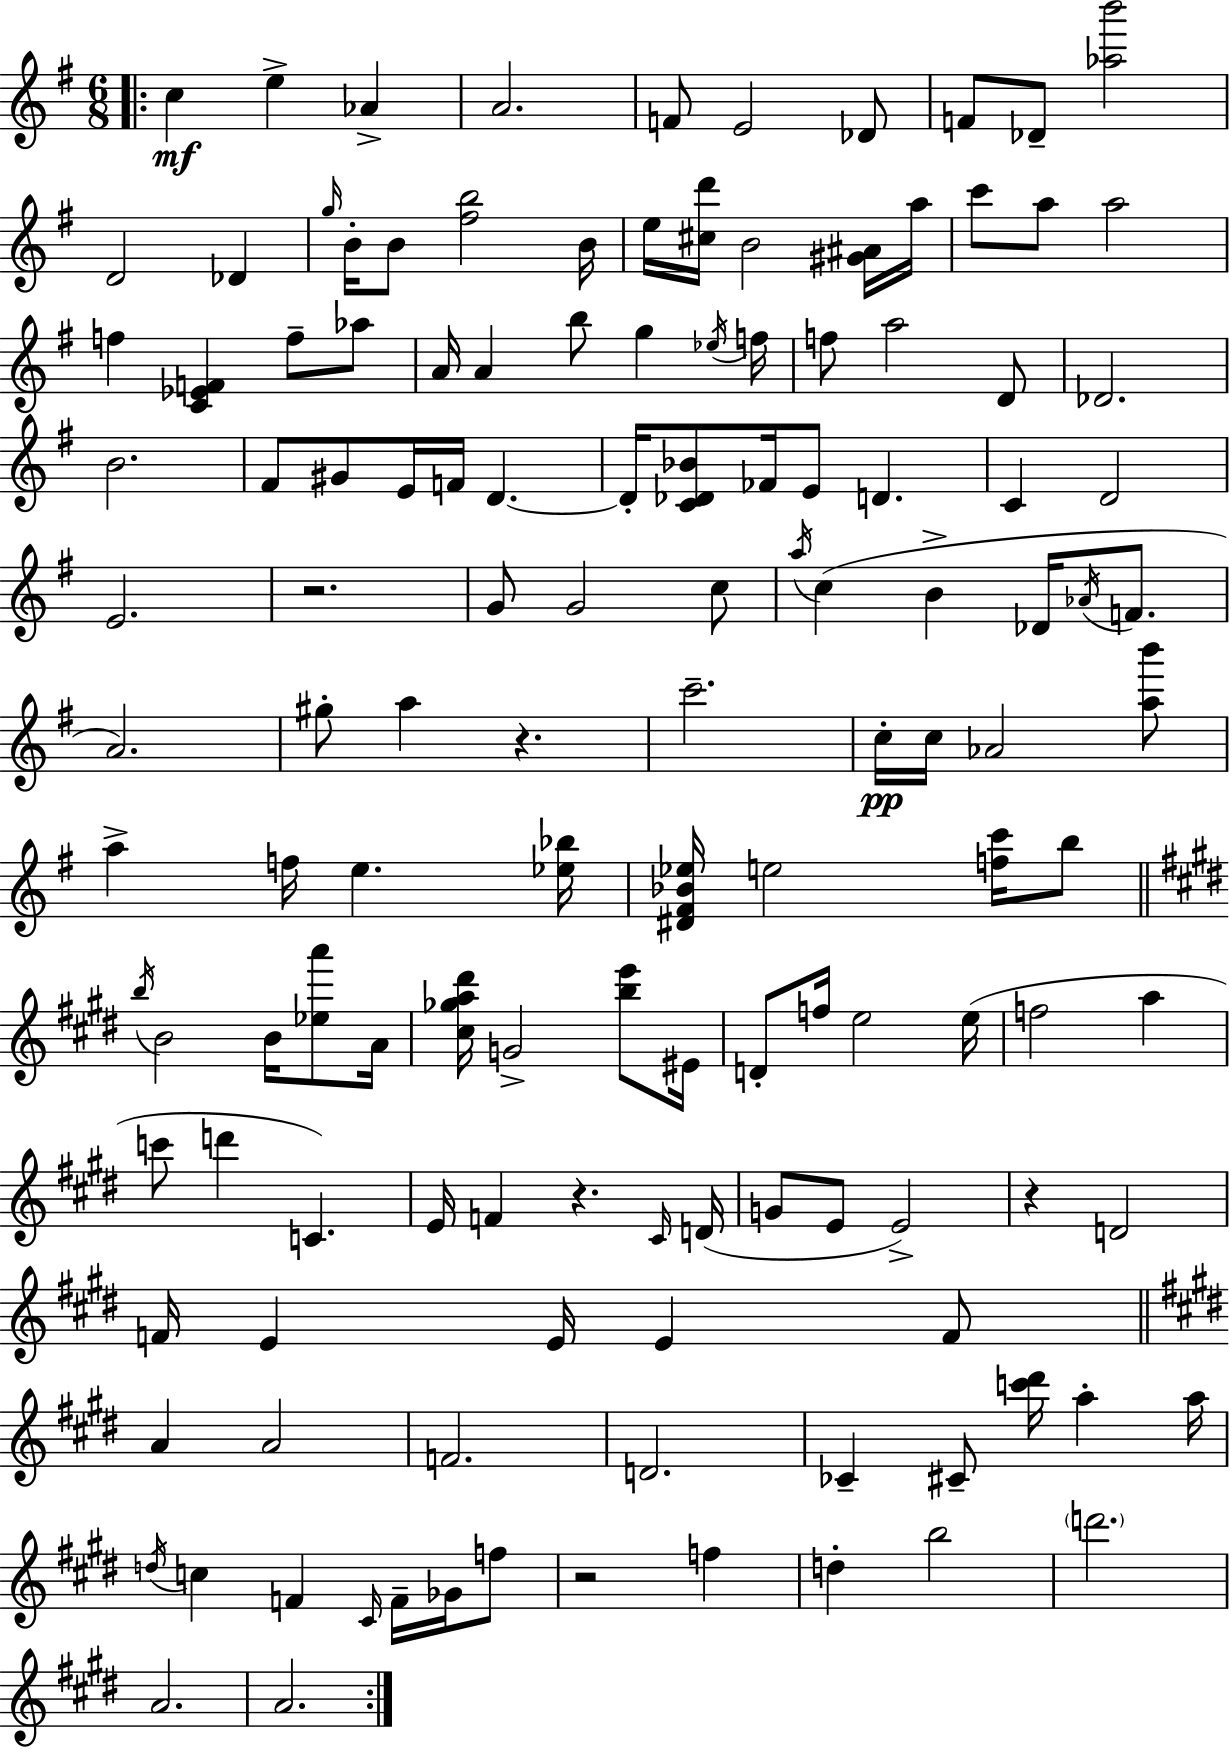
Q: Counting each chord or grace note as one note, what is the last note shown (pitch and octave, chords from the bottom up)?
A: A4